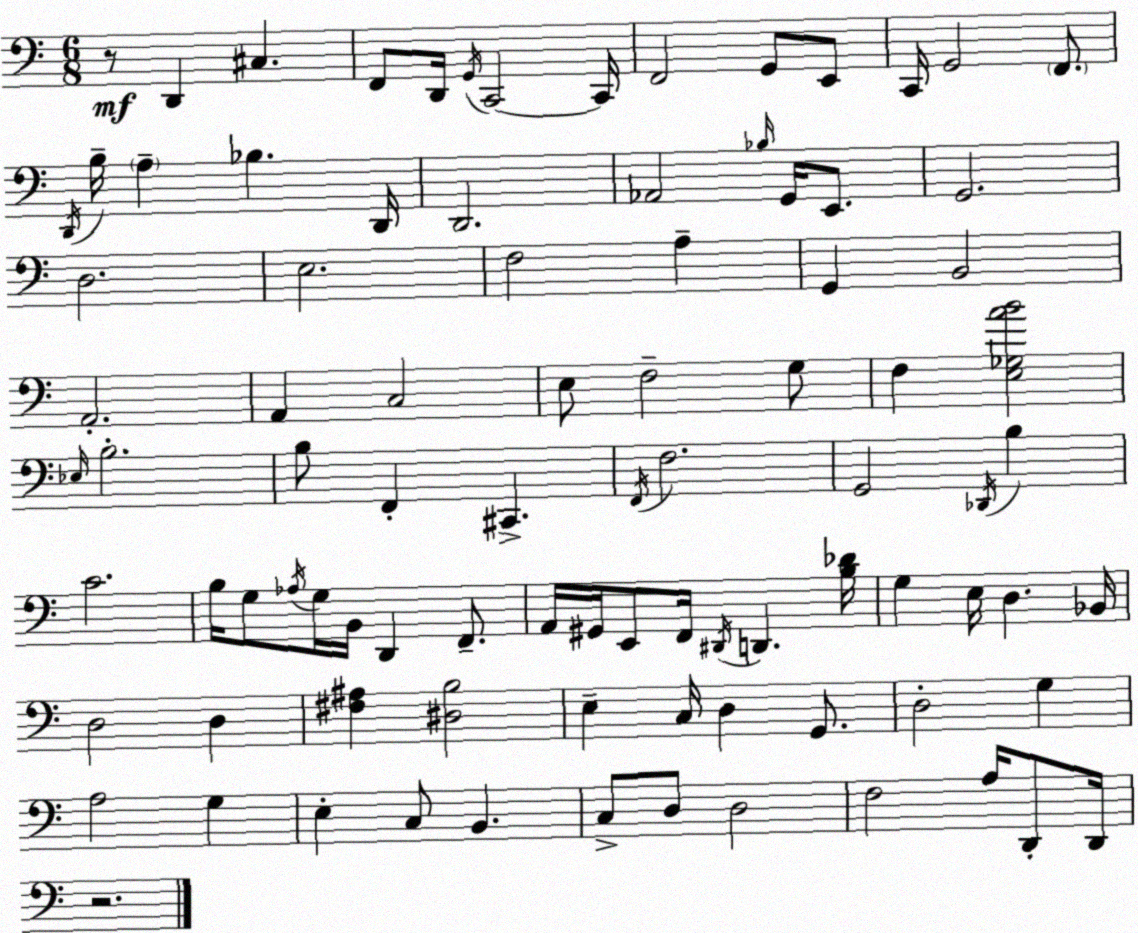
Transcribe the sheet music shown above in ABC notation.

X:1
T:
M:6/8
L:1/8
K:C clef=bass
!mf!z D,,2 ^C,3 | F,, D,,/2 {/G,,/2} C,,4- C,,/2 | F,,4 G,, E,, | C,,/2 G,,4 F,,3/2 |
{/D,,/2} !tenuto!B,/2 !tenuto!A,2 _B,3 D,,/2 | D,,6 | _A,,4 {_B,/2} G,,/2 E,,3/2 | G,,6 |
D,6 | E,6 | F,4 !tenuto!A,2 | G,,2 B,,4 |
.A,,6 | A,,2 C,4 | E, !tenuto!F,4 G, | F,2 [E,_G,AB]4 |
{_E,/2} .B,6 | B, .F,,2 !accent!^C,,3 | {/F,,/2} F,6 | G,,4 {/_D,,/2} B,2 |
C6 | B,/2 G, {/_A,/2} G,/2 B,,/2 D,,2 !tenuto!F,,3/2 | A,,/2 ^G,,/2 E,, F,,/2 {/^D,,/2} =D,,3 [B,_D]/2 | G,2 E,/2 D,3 _B,,/2 |
D,4 D,2 | [^F,^A,]2 [^D,B,]4 | !tenuto!E,2 C,/2 D,2 G,,3/2 | .D,4 G,2 |
A,4 G,2 | .E,2 C, B,,3 | !accent!C, D, D,4 | F,4 A,/2 .D,, D,,/2 |
z6 |]